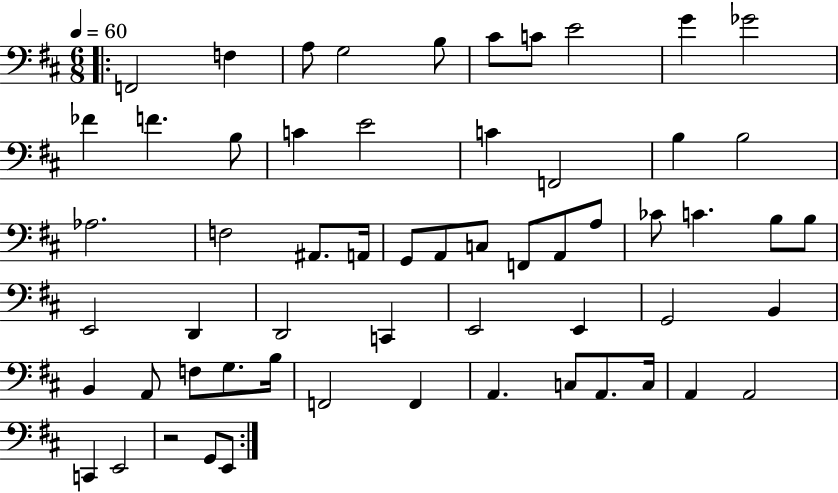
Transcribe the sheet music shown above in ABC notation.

X:1
T:
M:6/8
L:1/8
Q:1/4=60
K:D clef=bass
|: =F,,4 =F,2 | A, G,4 B, | C =C E4 | G2 _G4 |
_F2 =F3 B, | =C2 E4 | =C2 =F,,4 | B,2 B,4 |
_A,6 | =F,4 ^A,,3/2 =A,,/2 | G,, A,, =C, =F,, A,, A, | _C =C3 B, B, |
E,,4 D,,2 | D,,4 =C,,2 | E,,4 E,,2 | G,,4 B,,2 |
B,,2 A,, =F, G,3/2 B,/2 | =F,,4 =F,,2 | A,,3 =C, A,,3/2 =C,/2 | A,,2 A,,4 |
=C,,2 E,,4 | z4 G,, E,, :|